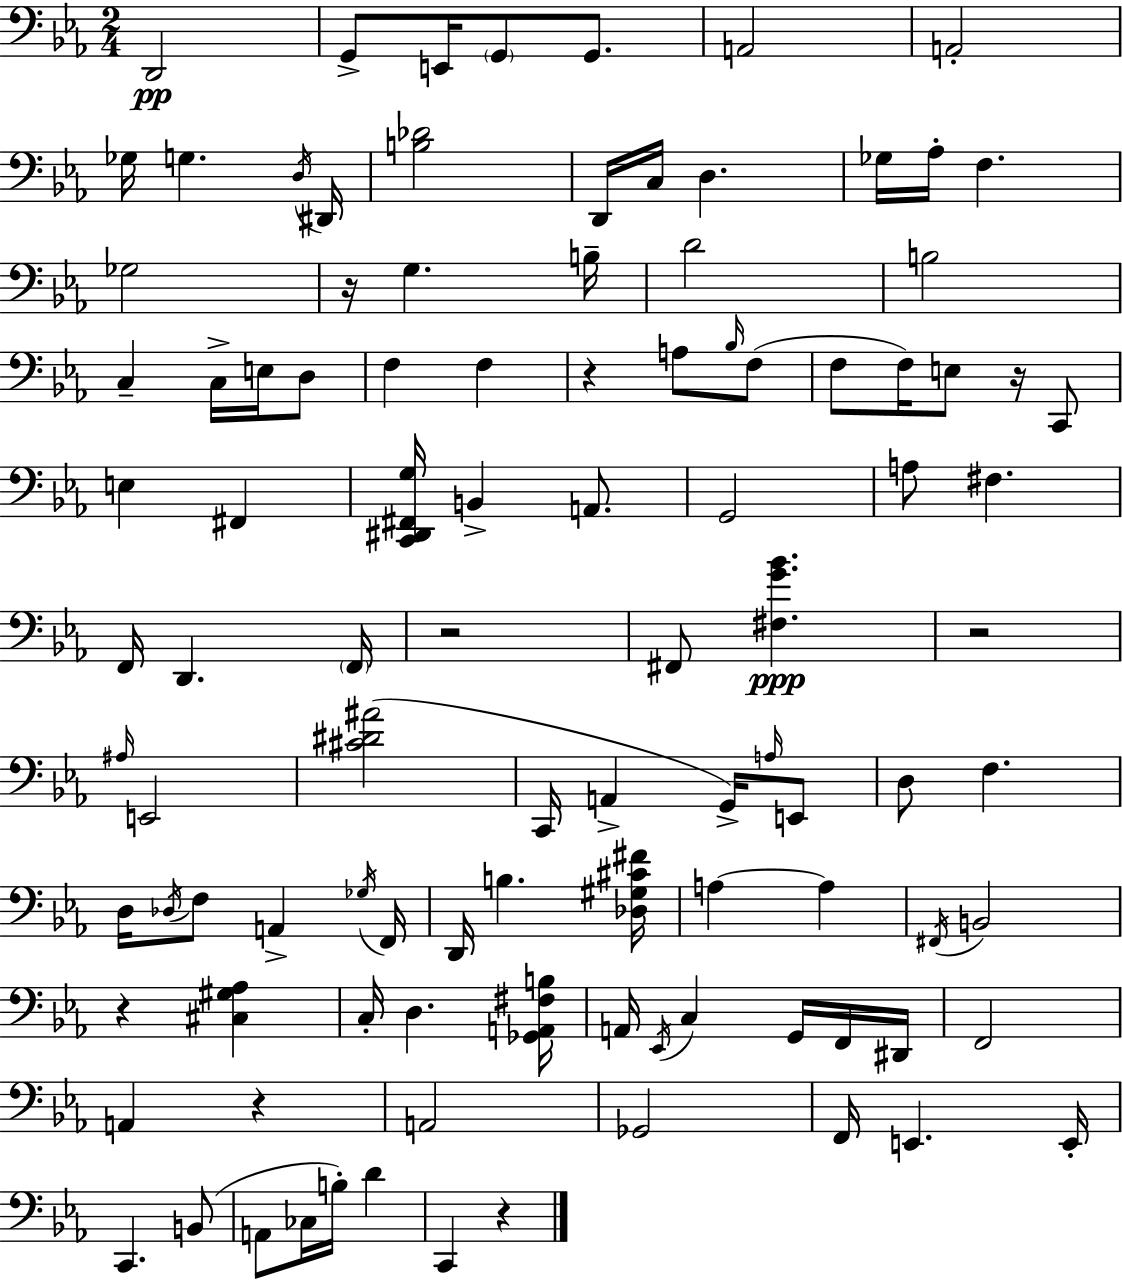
X:1
T:
M:2/4
L:1/8
K:Cm clef=bass
!pp!D,,4 | !accent!G,, =E,,/2 G,, G,,3/2 | =A,,4 | .=A,,4 |
_G,/2 =G,3 {/D,/2} ^D,,/2 | [=B,_D]4 | D,,/2 C,/2 D,3 | _G,/2 .A,/2 F,3 |
_G,4 | z/2 G,3 !tenuto!=B,/2 | D4 | =B,4 |
!tenuto!C,2 !accent!C,/2 =E,/2 D, | F,2 F,2 | z2 =A, {B,/2} (F, | F, F,/2) =E, z/2 C,, |
=E,2 ^F,,2 | [C,,^D,,^F,,G,]/2 !accent!=B,,2 =A,,3/2 | G,,4 | =A, ^F,3 |
F,,/2 D,,3 F,,/2 | z4 | ^F,, !ppp![^F,GB]3 | z4 |
{^A,/2} =E,,4 | ([^C^D^A]4 | C,,/2 !accent!=A,,2 !accent!G,,/2) {=A,/2} =E,, | D, F,3 |
D,/2 {/_D,/2} F, !accent!=A,,2 {/_G,/2} F,,/2 | D,,/2 =B,3 [_D,^G,^C^F]/2 | =A,2- =A,2 | {/^F,,/2} =B,,4 |
z2 [^C,^G,A,]2 | .C,/2 D,3 [_G,,=A,,^F,=B,]/2 | =A,,/2 {/E,,/2} C,2 G,,/2 F,,/2 ^D,,/2 | F,,4 |
=A,,2 z2 | =A,,4 | _G,,4 | F,,/2 =E,,3 .=E,,/2 |
C,,3 (=B,, | =A,, _C,/2 .=B,/2) D2 | C,,2 z2 |]